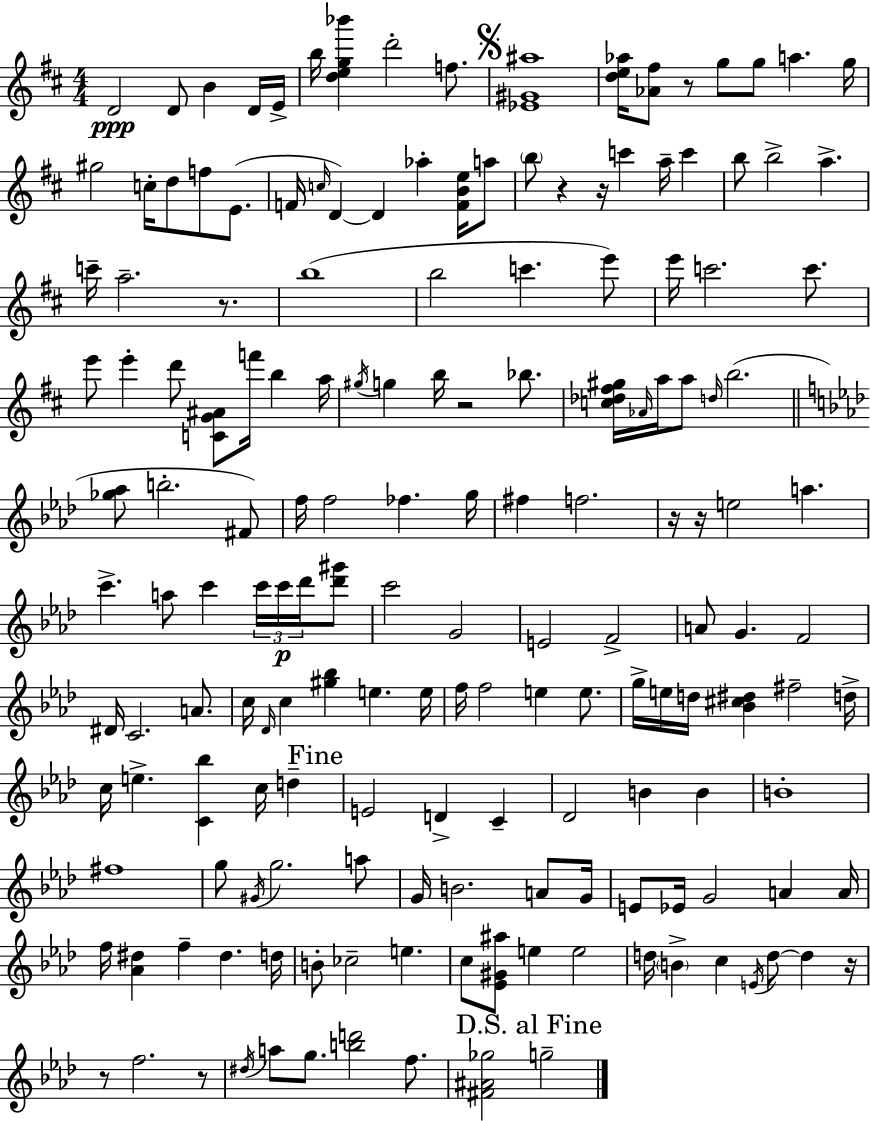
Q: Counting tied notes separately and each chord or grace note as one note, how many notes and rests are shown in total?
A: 167